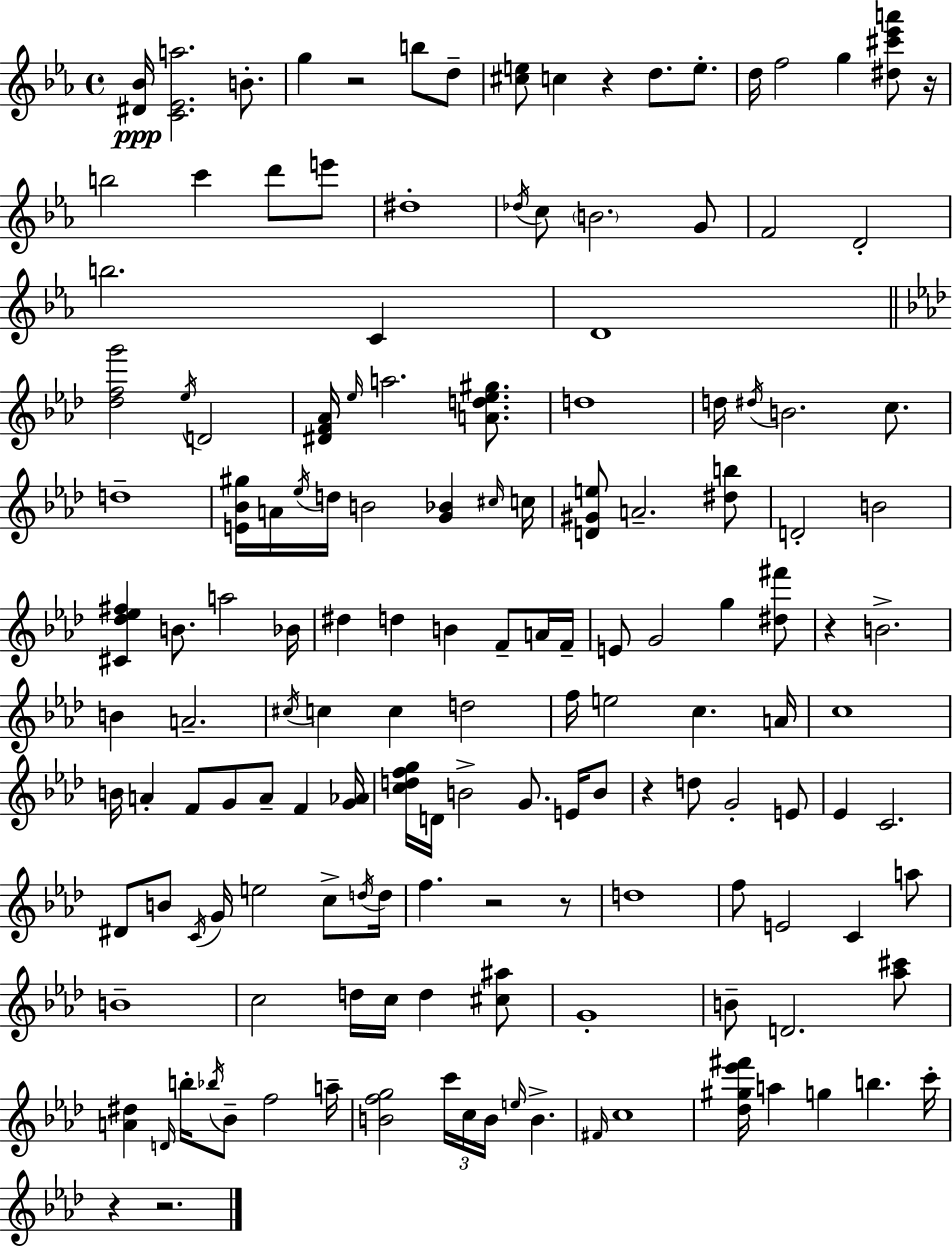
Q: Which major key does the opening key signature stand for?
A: Eb major